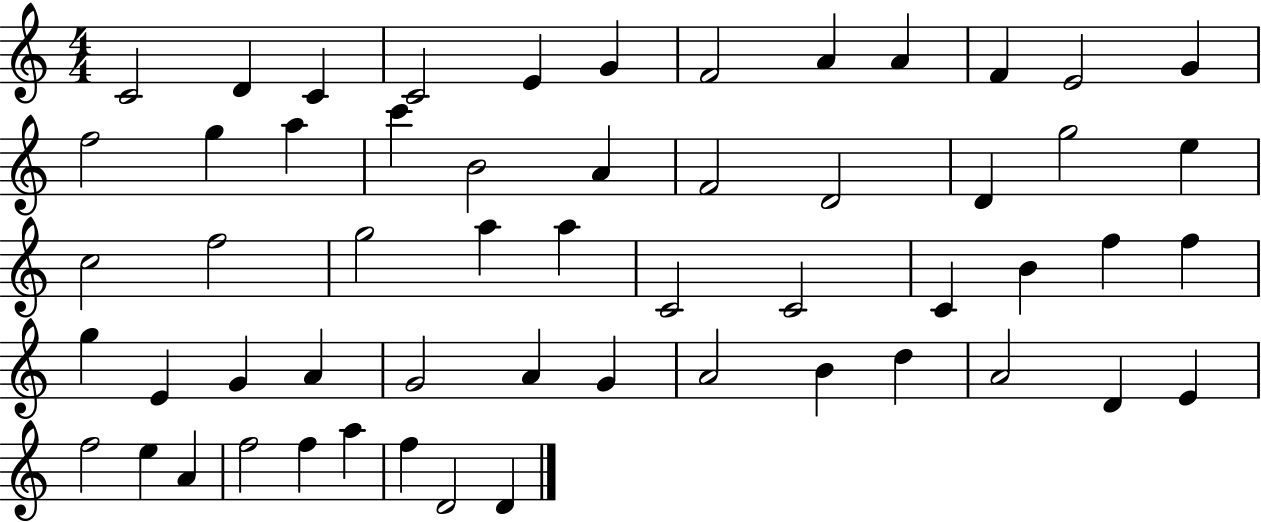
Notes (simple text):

C4/h D4/q C4/q C4/h E4/q G4/q F4/h A4/q A4/q F4/q E4/h G4/q F5/h G5/q A5/q C6/q B4/h A4/q F4/h D4/h D4/q G5/h E5/q C5/h F5/h G5/h A5/q A5/q C4/h C4/h C4/q B4/q F5/q F5/q G5/q E4/q G4/q A4/q G4/h A4/q G4/q A4/h B4/q D5/q A4/h D4/q E4/q F5/h E5/q A4/q F5/h F5/q A5/q F5/q D4/h D4/q